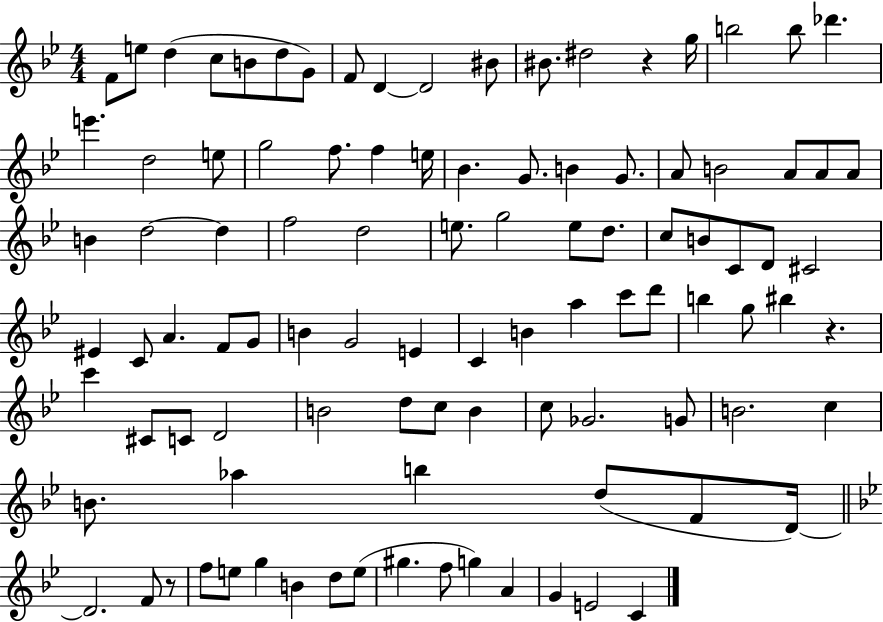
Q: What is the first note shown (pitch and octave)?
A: F4